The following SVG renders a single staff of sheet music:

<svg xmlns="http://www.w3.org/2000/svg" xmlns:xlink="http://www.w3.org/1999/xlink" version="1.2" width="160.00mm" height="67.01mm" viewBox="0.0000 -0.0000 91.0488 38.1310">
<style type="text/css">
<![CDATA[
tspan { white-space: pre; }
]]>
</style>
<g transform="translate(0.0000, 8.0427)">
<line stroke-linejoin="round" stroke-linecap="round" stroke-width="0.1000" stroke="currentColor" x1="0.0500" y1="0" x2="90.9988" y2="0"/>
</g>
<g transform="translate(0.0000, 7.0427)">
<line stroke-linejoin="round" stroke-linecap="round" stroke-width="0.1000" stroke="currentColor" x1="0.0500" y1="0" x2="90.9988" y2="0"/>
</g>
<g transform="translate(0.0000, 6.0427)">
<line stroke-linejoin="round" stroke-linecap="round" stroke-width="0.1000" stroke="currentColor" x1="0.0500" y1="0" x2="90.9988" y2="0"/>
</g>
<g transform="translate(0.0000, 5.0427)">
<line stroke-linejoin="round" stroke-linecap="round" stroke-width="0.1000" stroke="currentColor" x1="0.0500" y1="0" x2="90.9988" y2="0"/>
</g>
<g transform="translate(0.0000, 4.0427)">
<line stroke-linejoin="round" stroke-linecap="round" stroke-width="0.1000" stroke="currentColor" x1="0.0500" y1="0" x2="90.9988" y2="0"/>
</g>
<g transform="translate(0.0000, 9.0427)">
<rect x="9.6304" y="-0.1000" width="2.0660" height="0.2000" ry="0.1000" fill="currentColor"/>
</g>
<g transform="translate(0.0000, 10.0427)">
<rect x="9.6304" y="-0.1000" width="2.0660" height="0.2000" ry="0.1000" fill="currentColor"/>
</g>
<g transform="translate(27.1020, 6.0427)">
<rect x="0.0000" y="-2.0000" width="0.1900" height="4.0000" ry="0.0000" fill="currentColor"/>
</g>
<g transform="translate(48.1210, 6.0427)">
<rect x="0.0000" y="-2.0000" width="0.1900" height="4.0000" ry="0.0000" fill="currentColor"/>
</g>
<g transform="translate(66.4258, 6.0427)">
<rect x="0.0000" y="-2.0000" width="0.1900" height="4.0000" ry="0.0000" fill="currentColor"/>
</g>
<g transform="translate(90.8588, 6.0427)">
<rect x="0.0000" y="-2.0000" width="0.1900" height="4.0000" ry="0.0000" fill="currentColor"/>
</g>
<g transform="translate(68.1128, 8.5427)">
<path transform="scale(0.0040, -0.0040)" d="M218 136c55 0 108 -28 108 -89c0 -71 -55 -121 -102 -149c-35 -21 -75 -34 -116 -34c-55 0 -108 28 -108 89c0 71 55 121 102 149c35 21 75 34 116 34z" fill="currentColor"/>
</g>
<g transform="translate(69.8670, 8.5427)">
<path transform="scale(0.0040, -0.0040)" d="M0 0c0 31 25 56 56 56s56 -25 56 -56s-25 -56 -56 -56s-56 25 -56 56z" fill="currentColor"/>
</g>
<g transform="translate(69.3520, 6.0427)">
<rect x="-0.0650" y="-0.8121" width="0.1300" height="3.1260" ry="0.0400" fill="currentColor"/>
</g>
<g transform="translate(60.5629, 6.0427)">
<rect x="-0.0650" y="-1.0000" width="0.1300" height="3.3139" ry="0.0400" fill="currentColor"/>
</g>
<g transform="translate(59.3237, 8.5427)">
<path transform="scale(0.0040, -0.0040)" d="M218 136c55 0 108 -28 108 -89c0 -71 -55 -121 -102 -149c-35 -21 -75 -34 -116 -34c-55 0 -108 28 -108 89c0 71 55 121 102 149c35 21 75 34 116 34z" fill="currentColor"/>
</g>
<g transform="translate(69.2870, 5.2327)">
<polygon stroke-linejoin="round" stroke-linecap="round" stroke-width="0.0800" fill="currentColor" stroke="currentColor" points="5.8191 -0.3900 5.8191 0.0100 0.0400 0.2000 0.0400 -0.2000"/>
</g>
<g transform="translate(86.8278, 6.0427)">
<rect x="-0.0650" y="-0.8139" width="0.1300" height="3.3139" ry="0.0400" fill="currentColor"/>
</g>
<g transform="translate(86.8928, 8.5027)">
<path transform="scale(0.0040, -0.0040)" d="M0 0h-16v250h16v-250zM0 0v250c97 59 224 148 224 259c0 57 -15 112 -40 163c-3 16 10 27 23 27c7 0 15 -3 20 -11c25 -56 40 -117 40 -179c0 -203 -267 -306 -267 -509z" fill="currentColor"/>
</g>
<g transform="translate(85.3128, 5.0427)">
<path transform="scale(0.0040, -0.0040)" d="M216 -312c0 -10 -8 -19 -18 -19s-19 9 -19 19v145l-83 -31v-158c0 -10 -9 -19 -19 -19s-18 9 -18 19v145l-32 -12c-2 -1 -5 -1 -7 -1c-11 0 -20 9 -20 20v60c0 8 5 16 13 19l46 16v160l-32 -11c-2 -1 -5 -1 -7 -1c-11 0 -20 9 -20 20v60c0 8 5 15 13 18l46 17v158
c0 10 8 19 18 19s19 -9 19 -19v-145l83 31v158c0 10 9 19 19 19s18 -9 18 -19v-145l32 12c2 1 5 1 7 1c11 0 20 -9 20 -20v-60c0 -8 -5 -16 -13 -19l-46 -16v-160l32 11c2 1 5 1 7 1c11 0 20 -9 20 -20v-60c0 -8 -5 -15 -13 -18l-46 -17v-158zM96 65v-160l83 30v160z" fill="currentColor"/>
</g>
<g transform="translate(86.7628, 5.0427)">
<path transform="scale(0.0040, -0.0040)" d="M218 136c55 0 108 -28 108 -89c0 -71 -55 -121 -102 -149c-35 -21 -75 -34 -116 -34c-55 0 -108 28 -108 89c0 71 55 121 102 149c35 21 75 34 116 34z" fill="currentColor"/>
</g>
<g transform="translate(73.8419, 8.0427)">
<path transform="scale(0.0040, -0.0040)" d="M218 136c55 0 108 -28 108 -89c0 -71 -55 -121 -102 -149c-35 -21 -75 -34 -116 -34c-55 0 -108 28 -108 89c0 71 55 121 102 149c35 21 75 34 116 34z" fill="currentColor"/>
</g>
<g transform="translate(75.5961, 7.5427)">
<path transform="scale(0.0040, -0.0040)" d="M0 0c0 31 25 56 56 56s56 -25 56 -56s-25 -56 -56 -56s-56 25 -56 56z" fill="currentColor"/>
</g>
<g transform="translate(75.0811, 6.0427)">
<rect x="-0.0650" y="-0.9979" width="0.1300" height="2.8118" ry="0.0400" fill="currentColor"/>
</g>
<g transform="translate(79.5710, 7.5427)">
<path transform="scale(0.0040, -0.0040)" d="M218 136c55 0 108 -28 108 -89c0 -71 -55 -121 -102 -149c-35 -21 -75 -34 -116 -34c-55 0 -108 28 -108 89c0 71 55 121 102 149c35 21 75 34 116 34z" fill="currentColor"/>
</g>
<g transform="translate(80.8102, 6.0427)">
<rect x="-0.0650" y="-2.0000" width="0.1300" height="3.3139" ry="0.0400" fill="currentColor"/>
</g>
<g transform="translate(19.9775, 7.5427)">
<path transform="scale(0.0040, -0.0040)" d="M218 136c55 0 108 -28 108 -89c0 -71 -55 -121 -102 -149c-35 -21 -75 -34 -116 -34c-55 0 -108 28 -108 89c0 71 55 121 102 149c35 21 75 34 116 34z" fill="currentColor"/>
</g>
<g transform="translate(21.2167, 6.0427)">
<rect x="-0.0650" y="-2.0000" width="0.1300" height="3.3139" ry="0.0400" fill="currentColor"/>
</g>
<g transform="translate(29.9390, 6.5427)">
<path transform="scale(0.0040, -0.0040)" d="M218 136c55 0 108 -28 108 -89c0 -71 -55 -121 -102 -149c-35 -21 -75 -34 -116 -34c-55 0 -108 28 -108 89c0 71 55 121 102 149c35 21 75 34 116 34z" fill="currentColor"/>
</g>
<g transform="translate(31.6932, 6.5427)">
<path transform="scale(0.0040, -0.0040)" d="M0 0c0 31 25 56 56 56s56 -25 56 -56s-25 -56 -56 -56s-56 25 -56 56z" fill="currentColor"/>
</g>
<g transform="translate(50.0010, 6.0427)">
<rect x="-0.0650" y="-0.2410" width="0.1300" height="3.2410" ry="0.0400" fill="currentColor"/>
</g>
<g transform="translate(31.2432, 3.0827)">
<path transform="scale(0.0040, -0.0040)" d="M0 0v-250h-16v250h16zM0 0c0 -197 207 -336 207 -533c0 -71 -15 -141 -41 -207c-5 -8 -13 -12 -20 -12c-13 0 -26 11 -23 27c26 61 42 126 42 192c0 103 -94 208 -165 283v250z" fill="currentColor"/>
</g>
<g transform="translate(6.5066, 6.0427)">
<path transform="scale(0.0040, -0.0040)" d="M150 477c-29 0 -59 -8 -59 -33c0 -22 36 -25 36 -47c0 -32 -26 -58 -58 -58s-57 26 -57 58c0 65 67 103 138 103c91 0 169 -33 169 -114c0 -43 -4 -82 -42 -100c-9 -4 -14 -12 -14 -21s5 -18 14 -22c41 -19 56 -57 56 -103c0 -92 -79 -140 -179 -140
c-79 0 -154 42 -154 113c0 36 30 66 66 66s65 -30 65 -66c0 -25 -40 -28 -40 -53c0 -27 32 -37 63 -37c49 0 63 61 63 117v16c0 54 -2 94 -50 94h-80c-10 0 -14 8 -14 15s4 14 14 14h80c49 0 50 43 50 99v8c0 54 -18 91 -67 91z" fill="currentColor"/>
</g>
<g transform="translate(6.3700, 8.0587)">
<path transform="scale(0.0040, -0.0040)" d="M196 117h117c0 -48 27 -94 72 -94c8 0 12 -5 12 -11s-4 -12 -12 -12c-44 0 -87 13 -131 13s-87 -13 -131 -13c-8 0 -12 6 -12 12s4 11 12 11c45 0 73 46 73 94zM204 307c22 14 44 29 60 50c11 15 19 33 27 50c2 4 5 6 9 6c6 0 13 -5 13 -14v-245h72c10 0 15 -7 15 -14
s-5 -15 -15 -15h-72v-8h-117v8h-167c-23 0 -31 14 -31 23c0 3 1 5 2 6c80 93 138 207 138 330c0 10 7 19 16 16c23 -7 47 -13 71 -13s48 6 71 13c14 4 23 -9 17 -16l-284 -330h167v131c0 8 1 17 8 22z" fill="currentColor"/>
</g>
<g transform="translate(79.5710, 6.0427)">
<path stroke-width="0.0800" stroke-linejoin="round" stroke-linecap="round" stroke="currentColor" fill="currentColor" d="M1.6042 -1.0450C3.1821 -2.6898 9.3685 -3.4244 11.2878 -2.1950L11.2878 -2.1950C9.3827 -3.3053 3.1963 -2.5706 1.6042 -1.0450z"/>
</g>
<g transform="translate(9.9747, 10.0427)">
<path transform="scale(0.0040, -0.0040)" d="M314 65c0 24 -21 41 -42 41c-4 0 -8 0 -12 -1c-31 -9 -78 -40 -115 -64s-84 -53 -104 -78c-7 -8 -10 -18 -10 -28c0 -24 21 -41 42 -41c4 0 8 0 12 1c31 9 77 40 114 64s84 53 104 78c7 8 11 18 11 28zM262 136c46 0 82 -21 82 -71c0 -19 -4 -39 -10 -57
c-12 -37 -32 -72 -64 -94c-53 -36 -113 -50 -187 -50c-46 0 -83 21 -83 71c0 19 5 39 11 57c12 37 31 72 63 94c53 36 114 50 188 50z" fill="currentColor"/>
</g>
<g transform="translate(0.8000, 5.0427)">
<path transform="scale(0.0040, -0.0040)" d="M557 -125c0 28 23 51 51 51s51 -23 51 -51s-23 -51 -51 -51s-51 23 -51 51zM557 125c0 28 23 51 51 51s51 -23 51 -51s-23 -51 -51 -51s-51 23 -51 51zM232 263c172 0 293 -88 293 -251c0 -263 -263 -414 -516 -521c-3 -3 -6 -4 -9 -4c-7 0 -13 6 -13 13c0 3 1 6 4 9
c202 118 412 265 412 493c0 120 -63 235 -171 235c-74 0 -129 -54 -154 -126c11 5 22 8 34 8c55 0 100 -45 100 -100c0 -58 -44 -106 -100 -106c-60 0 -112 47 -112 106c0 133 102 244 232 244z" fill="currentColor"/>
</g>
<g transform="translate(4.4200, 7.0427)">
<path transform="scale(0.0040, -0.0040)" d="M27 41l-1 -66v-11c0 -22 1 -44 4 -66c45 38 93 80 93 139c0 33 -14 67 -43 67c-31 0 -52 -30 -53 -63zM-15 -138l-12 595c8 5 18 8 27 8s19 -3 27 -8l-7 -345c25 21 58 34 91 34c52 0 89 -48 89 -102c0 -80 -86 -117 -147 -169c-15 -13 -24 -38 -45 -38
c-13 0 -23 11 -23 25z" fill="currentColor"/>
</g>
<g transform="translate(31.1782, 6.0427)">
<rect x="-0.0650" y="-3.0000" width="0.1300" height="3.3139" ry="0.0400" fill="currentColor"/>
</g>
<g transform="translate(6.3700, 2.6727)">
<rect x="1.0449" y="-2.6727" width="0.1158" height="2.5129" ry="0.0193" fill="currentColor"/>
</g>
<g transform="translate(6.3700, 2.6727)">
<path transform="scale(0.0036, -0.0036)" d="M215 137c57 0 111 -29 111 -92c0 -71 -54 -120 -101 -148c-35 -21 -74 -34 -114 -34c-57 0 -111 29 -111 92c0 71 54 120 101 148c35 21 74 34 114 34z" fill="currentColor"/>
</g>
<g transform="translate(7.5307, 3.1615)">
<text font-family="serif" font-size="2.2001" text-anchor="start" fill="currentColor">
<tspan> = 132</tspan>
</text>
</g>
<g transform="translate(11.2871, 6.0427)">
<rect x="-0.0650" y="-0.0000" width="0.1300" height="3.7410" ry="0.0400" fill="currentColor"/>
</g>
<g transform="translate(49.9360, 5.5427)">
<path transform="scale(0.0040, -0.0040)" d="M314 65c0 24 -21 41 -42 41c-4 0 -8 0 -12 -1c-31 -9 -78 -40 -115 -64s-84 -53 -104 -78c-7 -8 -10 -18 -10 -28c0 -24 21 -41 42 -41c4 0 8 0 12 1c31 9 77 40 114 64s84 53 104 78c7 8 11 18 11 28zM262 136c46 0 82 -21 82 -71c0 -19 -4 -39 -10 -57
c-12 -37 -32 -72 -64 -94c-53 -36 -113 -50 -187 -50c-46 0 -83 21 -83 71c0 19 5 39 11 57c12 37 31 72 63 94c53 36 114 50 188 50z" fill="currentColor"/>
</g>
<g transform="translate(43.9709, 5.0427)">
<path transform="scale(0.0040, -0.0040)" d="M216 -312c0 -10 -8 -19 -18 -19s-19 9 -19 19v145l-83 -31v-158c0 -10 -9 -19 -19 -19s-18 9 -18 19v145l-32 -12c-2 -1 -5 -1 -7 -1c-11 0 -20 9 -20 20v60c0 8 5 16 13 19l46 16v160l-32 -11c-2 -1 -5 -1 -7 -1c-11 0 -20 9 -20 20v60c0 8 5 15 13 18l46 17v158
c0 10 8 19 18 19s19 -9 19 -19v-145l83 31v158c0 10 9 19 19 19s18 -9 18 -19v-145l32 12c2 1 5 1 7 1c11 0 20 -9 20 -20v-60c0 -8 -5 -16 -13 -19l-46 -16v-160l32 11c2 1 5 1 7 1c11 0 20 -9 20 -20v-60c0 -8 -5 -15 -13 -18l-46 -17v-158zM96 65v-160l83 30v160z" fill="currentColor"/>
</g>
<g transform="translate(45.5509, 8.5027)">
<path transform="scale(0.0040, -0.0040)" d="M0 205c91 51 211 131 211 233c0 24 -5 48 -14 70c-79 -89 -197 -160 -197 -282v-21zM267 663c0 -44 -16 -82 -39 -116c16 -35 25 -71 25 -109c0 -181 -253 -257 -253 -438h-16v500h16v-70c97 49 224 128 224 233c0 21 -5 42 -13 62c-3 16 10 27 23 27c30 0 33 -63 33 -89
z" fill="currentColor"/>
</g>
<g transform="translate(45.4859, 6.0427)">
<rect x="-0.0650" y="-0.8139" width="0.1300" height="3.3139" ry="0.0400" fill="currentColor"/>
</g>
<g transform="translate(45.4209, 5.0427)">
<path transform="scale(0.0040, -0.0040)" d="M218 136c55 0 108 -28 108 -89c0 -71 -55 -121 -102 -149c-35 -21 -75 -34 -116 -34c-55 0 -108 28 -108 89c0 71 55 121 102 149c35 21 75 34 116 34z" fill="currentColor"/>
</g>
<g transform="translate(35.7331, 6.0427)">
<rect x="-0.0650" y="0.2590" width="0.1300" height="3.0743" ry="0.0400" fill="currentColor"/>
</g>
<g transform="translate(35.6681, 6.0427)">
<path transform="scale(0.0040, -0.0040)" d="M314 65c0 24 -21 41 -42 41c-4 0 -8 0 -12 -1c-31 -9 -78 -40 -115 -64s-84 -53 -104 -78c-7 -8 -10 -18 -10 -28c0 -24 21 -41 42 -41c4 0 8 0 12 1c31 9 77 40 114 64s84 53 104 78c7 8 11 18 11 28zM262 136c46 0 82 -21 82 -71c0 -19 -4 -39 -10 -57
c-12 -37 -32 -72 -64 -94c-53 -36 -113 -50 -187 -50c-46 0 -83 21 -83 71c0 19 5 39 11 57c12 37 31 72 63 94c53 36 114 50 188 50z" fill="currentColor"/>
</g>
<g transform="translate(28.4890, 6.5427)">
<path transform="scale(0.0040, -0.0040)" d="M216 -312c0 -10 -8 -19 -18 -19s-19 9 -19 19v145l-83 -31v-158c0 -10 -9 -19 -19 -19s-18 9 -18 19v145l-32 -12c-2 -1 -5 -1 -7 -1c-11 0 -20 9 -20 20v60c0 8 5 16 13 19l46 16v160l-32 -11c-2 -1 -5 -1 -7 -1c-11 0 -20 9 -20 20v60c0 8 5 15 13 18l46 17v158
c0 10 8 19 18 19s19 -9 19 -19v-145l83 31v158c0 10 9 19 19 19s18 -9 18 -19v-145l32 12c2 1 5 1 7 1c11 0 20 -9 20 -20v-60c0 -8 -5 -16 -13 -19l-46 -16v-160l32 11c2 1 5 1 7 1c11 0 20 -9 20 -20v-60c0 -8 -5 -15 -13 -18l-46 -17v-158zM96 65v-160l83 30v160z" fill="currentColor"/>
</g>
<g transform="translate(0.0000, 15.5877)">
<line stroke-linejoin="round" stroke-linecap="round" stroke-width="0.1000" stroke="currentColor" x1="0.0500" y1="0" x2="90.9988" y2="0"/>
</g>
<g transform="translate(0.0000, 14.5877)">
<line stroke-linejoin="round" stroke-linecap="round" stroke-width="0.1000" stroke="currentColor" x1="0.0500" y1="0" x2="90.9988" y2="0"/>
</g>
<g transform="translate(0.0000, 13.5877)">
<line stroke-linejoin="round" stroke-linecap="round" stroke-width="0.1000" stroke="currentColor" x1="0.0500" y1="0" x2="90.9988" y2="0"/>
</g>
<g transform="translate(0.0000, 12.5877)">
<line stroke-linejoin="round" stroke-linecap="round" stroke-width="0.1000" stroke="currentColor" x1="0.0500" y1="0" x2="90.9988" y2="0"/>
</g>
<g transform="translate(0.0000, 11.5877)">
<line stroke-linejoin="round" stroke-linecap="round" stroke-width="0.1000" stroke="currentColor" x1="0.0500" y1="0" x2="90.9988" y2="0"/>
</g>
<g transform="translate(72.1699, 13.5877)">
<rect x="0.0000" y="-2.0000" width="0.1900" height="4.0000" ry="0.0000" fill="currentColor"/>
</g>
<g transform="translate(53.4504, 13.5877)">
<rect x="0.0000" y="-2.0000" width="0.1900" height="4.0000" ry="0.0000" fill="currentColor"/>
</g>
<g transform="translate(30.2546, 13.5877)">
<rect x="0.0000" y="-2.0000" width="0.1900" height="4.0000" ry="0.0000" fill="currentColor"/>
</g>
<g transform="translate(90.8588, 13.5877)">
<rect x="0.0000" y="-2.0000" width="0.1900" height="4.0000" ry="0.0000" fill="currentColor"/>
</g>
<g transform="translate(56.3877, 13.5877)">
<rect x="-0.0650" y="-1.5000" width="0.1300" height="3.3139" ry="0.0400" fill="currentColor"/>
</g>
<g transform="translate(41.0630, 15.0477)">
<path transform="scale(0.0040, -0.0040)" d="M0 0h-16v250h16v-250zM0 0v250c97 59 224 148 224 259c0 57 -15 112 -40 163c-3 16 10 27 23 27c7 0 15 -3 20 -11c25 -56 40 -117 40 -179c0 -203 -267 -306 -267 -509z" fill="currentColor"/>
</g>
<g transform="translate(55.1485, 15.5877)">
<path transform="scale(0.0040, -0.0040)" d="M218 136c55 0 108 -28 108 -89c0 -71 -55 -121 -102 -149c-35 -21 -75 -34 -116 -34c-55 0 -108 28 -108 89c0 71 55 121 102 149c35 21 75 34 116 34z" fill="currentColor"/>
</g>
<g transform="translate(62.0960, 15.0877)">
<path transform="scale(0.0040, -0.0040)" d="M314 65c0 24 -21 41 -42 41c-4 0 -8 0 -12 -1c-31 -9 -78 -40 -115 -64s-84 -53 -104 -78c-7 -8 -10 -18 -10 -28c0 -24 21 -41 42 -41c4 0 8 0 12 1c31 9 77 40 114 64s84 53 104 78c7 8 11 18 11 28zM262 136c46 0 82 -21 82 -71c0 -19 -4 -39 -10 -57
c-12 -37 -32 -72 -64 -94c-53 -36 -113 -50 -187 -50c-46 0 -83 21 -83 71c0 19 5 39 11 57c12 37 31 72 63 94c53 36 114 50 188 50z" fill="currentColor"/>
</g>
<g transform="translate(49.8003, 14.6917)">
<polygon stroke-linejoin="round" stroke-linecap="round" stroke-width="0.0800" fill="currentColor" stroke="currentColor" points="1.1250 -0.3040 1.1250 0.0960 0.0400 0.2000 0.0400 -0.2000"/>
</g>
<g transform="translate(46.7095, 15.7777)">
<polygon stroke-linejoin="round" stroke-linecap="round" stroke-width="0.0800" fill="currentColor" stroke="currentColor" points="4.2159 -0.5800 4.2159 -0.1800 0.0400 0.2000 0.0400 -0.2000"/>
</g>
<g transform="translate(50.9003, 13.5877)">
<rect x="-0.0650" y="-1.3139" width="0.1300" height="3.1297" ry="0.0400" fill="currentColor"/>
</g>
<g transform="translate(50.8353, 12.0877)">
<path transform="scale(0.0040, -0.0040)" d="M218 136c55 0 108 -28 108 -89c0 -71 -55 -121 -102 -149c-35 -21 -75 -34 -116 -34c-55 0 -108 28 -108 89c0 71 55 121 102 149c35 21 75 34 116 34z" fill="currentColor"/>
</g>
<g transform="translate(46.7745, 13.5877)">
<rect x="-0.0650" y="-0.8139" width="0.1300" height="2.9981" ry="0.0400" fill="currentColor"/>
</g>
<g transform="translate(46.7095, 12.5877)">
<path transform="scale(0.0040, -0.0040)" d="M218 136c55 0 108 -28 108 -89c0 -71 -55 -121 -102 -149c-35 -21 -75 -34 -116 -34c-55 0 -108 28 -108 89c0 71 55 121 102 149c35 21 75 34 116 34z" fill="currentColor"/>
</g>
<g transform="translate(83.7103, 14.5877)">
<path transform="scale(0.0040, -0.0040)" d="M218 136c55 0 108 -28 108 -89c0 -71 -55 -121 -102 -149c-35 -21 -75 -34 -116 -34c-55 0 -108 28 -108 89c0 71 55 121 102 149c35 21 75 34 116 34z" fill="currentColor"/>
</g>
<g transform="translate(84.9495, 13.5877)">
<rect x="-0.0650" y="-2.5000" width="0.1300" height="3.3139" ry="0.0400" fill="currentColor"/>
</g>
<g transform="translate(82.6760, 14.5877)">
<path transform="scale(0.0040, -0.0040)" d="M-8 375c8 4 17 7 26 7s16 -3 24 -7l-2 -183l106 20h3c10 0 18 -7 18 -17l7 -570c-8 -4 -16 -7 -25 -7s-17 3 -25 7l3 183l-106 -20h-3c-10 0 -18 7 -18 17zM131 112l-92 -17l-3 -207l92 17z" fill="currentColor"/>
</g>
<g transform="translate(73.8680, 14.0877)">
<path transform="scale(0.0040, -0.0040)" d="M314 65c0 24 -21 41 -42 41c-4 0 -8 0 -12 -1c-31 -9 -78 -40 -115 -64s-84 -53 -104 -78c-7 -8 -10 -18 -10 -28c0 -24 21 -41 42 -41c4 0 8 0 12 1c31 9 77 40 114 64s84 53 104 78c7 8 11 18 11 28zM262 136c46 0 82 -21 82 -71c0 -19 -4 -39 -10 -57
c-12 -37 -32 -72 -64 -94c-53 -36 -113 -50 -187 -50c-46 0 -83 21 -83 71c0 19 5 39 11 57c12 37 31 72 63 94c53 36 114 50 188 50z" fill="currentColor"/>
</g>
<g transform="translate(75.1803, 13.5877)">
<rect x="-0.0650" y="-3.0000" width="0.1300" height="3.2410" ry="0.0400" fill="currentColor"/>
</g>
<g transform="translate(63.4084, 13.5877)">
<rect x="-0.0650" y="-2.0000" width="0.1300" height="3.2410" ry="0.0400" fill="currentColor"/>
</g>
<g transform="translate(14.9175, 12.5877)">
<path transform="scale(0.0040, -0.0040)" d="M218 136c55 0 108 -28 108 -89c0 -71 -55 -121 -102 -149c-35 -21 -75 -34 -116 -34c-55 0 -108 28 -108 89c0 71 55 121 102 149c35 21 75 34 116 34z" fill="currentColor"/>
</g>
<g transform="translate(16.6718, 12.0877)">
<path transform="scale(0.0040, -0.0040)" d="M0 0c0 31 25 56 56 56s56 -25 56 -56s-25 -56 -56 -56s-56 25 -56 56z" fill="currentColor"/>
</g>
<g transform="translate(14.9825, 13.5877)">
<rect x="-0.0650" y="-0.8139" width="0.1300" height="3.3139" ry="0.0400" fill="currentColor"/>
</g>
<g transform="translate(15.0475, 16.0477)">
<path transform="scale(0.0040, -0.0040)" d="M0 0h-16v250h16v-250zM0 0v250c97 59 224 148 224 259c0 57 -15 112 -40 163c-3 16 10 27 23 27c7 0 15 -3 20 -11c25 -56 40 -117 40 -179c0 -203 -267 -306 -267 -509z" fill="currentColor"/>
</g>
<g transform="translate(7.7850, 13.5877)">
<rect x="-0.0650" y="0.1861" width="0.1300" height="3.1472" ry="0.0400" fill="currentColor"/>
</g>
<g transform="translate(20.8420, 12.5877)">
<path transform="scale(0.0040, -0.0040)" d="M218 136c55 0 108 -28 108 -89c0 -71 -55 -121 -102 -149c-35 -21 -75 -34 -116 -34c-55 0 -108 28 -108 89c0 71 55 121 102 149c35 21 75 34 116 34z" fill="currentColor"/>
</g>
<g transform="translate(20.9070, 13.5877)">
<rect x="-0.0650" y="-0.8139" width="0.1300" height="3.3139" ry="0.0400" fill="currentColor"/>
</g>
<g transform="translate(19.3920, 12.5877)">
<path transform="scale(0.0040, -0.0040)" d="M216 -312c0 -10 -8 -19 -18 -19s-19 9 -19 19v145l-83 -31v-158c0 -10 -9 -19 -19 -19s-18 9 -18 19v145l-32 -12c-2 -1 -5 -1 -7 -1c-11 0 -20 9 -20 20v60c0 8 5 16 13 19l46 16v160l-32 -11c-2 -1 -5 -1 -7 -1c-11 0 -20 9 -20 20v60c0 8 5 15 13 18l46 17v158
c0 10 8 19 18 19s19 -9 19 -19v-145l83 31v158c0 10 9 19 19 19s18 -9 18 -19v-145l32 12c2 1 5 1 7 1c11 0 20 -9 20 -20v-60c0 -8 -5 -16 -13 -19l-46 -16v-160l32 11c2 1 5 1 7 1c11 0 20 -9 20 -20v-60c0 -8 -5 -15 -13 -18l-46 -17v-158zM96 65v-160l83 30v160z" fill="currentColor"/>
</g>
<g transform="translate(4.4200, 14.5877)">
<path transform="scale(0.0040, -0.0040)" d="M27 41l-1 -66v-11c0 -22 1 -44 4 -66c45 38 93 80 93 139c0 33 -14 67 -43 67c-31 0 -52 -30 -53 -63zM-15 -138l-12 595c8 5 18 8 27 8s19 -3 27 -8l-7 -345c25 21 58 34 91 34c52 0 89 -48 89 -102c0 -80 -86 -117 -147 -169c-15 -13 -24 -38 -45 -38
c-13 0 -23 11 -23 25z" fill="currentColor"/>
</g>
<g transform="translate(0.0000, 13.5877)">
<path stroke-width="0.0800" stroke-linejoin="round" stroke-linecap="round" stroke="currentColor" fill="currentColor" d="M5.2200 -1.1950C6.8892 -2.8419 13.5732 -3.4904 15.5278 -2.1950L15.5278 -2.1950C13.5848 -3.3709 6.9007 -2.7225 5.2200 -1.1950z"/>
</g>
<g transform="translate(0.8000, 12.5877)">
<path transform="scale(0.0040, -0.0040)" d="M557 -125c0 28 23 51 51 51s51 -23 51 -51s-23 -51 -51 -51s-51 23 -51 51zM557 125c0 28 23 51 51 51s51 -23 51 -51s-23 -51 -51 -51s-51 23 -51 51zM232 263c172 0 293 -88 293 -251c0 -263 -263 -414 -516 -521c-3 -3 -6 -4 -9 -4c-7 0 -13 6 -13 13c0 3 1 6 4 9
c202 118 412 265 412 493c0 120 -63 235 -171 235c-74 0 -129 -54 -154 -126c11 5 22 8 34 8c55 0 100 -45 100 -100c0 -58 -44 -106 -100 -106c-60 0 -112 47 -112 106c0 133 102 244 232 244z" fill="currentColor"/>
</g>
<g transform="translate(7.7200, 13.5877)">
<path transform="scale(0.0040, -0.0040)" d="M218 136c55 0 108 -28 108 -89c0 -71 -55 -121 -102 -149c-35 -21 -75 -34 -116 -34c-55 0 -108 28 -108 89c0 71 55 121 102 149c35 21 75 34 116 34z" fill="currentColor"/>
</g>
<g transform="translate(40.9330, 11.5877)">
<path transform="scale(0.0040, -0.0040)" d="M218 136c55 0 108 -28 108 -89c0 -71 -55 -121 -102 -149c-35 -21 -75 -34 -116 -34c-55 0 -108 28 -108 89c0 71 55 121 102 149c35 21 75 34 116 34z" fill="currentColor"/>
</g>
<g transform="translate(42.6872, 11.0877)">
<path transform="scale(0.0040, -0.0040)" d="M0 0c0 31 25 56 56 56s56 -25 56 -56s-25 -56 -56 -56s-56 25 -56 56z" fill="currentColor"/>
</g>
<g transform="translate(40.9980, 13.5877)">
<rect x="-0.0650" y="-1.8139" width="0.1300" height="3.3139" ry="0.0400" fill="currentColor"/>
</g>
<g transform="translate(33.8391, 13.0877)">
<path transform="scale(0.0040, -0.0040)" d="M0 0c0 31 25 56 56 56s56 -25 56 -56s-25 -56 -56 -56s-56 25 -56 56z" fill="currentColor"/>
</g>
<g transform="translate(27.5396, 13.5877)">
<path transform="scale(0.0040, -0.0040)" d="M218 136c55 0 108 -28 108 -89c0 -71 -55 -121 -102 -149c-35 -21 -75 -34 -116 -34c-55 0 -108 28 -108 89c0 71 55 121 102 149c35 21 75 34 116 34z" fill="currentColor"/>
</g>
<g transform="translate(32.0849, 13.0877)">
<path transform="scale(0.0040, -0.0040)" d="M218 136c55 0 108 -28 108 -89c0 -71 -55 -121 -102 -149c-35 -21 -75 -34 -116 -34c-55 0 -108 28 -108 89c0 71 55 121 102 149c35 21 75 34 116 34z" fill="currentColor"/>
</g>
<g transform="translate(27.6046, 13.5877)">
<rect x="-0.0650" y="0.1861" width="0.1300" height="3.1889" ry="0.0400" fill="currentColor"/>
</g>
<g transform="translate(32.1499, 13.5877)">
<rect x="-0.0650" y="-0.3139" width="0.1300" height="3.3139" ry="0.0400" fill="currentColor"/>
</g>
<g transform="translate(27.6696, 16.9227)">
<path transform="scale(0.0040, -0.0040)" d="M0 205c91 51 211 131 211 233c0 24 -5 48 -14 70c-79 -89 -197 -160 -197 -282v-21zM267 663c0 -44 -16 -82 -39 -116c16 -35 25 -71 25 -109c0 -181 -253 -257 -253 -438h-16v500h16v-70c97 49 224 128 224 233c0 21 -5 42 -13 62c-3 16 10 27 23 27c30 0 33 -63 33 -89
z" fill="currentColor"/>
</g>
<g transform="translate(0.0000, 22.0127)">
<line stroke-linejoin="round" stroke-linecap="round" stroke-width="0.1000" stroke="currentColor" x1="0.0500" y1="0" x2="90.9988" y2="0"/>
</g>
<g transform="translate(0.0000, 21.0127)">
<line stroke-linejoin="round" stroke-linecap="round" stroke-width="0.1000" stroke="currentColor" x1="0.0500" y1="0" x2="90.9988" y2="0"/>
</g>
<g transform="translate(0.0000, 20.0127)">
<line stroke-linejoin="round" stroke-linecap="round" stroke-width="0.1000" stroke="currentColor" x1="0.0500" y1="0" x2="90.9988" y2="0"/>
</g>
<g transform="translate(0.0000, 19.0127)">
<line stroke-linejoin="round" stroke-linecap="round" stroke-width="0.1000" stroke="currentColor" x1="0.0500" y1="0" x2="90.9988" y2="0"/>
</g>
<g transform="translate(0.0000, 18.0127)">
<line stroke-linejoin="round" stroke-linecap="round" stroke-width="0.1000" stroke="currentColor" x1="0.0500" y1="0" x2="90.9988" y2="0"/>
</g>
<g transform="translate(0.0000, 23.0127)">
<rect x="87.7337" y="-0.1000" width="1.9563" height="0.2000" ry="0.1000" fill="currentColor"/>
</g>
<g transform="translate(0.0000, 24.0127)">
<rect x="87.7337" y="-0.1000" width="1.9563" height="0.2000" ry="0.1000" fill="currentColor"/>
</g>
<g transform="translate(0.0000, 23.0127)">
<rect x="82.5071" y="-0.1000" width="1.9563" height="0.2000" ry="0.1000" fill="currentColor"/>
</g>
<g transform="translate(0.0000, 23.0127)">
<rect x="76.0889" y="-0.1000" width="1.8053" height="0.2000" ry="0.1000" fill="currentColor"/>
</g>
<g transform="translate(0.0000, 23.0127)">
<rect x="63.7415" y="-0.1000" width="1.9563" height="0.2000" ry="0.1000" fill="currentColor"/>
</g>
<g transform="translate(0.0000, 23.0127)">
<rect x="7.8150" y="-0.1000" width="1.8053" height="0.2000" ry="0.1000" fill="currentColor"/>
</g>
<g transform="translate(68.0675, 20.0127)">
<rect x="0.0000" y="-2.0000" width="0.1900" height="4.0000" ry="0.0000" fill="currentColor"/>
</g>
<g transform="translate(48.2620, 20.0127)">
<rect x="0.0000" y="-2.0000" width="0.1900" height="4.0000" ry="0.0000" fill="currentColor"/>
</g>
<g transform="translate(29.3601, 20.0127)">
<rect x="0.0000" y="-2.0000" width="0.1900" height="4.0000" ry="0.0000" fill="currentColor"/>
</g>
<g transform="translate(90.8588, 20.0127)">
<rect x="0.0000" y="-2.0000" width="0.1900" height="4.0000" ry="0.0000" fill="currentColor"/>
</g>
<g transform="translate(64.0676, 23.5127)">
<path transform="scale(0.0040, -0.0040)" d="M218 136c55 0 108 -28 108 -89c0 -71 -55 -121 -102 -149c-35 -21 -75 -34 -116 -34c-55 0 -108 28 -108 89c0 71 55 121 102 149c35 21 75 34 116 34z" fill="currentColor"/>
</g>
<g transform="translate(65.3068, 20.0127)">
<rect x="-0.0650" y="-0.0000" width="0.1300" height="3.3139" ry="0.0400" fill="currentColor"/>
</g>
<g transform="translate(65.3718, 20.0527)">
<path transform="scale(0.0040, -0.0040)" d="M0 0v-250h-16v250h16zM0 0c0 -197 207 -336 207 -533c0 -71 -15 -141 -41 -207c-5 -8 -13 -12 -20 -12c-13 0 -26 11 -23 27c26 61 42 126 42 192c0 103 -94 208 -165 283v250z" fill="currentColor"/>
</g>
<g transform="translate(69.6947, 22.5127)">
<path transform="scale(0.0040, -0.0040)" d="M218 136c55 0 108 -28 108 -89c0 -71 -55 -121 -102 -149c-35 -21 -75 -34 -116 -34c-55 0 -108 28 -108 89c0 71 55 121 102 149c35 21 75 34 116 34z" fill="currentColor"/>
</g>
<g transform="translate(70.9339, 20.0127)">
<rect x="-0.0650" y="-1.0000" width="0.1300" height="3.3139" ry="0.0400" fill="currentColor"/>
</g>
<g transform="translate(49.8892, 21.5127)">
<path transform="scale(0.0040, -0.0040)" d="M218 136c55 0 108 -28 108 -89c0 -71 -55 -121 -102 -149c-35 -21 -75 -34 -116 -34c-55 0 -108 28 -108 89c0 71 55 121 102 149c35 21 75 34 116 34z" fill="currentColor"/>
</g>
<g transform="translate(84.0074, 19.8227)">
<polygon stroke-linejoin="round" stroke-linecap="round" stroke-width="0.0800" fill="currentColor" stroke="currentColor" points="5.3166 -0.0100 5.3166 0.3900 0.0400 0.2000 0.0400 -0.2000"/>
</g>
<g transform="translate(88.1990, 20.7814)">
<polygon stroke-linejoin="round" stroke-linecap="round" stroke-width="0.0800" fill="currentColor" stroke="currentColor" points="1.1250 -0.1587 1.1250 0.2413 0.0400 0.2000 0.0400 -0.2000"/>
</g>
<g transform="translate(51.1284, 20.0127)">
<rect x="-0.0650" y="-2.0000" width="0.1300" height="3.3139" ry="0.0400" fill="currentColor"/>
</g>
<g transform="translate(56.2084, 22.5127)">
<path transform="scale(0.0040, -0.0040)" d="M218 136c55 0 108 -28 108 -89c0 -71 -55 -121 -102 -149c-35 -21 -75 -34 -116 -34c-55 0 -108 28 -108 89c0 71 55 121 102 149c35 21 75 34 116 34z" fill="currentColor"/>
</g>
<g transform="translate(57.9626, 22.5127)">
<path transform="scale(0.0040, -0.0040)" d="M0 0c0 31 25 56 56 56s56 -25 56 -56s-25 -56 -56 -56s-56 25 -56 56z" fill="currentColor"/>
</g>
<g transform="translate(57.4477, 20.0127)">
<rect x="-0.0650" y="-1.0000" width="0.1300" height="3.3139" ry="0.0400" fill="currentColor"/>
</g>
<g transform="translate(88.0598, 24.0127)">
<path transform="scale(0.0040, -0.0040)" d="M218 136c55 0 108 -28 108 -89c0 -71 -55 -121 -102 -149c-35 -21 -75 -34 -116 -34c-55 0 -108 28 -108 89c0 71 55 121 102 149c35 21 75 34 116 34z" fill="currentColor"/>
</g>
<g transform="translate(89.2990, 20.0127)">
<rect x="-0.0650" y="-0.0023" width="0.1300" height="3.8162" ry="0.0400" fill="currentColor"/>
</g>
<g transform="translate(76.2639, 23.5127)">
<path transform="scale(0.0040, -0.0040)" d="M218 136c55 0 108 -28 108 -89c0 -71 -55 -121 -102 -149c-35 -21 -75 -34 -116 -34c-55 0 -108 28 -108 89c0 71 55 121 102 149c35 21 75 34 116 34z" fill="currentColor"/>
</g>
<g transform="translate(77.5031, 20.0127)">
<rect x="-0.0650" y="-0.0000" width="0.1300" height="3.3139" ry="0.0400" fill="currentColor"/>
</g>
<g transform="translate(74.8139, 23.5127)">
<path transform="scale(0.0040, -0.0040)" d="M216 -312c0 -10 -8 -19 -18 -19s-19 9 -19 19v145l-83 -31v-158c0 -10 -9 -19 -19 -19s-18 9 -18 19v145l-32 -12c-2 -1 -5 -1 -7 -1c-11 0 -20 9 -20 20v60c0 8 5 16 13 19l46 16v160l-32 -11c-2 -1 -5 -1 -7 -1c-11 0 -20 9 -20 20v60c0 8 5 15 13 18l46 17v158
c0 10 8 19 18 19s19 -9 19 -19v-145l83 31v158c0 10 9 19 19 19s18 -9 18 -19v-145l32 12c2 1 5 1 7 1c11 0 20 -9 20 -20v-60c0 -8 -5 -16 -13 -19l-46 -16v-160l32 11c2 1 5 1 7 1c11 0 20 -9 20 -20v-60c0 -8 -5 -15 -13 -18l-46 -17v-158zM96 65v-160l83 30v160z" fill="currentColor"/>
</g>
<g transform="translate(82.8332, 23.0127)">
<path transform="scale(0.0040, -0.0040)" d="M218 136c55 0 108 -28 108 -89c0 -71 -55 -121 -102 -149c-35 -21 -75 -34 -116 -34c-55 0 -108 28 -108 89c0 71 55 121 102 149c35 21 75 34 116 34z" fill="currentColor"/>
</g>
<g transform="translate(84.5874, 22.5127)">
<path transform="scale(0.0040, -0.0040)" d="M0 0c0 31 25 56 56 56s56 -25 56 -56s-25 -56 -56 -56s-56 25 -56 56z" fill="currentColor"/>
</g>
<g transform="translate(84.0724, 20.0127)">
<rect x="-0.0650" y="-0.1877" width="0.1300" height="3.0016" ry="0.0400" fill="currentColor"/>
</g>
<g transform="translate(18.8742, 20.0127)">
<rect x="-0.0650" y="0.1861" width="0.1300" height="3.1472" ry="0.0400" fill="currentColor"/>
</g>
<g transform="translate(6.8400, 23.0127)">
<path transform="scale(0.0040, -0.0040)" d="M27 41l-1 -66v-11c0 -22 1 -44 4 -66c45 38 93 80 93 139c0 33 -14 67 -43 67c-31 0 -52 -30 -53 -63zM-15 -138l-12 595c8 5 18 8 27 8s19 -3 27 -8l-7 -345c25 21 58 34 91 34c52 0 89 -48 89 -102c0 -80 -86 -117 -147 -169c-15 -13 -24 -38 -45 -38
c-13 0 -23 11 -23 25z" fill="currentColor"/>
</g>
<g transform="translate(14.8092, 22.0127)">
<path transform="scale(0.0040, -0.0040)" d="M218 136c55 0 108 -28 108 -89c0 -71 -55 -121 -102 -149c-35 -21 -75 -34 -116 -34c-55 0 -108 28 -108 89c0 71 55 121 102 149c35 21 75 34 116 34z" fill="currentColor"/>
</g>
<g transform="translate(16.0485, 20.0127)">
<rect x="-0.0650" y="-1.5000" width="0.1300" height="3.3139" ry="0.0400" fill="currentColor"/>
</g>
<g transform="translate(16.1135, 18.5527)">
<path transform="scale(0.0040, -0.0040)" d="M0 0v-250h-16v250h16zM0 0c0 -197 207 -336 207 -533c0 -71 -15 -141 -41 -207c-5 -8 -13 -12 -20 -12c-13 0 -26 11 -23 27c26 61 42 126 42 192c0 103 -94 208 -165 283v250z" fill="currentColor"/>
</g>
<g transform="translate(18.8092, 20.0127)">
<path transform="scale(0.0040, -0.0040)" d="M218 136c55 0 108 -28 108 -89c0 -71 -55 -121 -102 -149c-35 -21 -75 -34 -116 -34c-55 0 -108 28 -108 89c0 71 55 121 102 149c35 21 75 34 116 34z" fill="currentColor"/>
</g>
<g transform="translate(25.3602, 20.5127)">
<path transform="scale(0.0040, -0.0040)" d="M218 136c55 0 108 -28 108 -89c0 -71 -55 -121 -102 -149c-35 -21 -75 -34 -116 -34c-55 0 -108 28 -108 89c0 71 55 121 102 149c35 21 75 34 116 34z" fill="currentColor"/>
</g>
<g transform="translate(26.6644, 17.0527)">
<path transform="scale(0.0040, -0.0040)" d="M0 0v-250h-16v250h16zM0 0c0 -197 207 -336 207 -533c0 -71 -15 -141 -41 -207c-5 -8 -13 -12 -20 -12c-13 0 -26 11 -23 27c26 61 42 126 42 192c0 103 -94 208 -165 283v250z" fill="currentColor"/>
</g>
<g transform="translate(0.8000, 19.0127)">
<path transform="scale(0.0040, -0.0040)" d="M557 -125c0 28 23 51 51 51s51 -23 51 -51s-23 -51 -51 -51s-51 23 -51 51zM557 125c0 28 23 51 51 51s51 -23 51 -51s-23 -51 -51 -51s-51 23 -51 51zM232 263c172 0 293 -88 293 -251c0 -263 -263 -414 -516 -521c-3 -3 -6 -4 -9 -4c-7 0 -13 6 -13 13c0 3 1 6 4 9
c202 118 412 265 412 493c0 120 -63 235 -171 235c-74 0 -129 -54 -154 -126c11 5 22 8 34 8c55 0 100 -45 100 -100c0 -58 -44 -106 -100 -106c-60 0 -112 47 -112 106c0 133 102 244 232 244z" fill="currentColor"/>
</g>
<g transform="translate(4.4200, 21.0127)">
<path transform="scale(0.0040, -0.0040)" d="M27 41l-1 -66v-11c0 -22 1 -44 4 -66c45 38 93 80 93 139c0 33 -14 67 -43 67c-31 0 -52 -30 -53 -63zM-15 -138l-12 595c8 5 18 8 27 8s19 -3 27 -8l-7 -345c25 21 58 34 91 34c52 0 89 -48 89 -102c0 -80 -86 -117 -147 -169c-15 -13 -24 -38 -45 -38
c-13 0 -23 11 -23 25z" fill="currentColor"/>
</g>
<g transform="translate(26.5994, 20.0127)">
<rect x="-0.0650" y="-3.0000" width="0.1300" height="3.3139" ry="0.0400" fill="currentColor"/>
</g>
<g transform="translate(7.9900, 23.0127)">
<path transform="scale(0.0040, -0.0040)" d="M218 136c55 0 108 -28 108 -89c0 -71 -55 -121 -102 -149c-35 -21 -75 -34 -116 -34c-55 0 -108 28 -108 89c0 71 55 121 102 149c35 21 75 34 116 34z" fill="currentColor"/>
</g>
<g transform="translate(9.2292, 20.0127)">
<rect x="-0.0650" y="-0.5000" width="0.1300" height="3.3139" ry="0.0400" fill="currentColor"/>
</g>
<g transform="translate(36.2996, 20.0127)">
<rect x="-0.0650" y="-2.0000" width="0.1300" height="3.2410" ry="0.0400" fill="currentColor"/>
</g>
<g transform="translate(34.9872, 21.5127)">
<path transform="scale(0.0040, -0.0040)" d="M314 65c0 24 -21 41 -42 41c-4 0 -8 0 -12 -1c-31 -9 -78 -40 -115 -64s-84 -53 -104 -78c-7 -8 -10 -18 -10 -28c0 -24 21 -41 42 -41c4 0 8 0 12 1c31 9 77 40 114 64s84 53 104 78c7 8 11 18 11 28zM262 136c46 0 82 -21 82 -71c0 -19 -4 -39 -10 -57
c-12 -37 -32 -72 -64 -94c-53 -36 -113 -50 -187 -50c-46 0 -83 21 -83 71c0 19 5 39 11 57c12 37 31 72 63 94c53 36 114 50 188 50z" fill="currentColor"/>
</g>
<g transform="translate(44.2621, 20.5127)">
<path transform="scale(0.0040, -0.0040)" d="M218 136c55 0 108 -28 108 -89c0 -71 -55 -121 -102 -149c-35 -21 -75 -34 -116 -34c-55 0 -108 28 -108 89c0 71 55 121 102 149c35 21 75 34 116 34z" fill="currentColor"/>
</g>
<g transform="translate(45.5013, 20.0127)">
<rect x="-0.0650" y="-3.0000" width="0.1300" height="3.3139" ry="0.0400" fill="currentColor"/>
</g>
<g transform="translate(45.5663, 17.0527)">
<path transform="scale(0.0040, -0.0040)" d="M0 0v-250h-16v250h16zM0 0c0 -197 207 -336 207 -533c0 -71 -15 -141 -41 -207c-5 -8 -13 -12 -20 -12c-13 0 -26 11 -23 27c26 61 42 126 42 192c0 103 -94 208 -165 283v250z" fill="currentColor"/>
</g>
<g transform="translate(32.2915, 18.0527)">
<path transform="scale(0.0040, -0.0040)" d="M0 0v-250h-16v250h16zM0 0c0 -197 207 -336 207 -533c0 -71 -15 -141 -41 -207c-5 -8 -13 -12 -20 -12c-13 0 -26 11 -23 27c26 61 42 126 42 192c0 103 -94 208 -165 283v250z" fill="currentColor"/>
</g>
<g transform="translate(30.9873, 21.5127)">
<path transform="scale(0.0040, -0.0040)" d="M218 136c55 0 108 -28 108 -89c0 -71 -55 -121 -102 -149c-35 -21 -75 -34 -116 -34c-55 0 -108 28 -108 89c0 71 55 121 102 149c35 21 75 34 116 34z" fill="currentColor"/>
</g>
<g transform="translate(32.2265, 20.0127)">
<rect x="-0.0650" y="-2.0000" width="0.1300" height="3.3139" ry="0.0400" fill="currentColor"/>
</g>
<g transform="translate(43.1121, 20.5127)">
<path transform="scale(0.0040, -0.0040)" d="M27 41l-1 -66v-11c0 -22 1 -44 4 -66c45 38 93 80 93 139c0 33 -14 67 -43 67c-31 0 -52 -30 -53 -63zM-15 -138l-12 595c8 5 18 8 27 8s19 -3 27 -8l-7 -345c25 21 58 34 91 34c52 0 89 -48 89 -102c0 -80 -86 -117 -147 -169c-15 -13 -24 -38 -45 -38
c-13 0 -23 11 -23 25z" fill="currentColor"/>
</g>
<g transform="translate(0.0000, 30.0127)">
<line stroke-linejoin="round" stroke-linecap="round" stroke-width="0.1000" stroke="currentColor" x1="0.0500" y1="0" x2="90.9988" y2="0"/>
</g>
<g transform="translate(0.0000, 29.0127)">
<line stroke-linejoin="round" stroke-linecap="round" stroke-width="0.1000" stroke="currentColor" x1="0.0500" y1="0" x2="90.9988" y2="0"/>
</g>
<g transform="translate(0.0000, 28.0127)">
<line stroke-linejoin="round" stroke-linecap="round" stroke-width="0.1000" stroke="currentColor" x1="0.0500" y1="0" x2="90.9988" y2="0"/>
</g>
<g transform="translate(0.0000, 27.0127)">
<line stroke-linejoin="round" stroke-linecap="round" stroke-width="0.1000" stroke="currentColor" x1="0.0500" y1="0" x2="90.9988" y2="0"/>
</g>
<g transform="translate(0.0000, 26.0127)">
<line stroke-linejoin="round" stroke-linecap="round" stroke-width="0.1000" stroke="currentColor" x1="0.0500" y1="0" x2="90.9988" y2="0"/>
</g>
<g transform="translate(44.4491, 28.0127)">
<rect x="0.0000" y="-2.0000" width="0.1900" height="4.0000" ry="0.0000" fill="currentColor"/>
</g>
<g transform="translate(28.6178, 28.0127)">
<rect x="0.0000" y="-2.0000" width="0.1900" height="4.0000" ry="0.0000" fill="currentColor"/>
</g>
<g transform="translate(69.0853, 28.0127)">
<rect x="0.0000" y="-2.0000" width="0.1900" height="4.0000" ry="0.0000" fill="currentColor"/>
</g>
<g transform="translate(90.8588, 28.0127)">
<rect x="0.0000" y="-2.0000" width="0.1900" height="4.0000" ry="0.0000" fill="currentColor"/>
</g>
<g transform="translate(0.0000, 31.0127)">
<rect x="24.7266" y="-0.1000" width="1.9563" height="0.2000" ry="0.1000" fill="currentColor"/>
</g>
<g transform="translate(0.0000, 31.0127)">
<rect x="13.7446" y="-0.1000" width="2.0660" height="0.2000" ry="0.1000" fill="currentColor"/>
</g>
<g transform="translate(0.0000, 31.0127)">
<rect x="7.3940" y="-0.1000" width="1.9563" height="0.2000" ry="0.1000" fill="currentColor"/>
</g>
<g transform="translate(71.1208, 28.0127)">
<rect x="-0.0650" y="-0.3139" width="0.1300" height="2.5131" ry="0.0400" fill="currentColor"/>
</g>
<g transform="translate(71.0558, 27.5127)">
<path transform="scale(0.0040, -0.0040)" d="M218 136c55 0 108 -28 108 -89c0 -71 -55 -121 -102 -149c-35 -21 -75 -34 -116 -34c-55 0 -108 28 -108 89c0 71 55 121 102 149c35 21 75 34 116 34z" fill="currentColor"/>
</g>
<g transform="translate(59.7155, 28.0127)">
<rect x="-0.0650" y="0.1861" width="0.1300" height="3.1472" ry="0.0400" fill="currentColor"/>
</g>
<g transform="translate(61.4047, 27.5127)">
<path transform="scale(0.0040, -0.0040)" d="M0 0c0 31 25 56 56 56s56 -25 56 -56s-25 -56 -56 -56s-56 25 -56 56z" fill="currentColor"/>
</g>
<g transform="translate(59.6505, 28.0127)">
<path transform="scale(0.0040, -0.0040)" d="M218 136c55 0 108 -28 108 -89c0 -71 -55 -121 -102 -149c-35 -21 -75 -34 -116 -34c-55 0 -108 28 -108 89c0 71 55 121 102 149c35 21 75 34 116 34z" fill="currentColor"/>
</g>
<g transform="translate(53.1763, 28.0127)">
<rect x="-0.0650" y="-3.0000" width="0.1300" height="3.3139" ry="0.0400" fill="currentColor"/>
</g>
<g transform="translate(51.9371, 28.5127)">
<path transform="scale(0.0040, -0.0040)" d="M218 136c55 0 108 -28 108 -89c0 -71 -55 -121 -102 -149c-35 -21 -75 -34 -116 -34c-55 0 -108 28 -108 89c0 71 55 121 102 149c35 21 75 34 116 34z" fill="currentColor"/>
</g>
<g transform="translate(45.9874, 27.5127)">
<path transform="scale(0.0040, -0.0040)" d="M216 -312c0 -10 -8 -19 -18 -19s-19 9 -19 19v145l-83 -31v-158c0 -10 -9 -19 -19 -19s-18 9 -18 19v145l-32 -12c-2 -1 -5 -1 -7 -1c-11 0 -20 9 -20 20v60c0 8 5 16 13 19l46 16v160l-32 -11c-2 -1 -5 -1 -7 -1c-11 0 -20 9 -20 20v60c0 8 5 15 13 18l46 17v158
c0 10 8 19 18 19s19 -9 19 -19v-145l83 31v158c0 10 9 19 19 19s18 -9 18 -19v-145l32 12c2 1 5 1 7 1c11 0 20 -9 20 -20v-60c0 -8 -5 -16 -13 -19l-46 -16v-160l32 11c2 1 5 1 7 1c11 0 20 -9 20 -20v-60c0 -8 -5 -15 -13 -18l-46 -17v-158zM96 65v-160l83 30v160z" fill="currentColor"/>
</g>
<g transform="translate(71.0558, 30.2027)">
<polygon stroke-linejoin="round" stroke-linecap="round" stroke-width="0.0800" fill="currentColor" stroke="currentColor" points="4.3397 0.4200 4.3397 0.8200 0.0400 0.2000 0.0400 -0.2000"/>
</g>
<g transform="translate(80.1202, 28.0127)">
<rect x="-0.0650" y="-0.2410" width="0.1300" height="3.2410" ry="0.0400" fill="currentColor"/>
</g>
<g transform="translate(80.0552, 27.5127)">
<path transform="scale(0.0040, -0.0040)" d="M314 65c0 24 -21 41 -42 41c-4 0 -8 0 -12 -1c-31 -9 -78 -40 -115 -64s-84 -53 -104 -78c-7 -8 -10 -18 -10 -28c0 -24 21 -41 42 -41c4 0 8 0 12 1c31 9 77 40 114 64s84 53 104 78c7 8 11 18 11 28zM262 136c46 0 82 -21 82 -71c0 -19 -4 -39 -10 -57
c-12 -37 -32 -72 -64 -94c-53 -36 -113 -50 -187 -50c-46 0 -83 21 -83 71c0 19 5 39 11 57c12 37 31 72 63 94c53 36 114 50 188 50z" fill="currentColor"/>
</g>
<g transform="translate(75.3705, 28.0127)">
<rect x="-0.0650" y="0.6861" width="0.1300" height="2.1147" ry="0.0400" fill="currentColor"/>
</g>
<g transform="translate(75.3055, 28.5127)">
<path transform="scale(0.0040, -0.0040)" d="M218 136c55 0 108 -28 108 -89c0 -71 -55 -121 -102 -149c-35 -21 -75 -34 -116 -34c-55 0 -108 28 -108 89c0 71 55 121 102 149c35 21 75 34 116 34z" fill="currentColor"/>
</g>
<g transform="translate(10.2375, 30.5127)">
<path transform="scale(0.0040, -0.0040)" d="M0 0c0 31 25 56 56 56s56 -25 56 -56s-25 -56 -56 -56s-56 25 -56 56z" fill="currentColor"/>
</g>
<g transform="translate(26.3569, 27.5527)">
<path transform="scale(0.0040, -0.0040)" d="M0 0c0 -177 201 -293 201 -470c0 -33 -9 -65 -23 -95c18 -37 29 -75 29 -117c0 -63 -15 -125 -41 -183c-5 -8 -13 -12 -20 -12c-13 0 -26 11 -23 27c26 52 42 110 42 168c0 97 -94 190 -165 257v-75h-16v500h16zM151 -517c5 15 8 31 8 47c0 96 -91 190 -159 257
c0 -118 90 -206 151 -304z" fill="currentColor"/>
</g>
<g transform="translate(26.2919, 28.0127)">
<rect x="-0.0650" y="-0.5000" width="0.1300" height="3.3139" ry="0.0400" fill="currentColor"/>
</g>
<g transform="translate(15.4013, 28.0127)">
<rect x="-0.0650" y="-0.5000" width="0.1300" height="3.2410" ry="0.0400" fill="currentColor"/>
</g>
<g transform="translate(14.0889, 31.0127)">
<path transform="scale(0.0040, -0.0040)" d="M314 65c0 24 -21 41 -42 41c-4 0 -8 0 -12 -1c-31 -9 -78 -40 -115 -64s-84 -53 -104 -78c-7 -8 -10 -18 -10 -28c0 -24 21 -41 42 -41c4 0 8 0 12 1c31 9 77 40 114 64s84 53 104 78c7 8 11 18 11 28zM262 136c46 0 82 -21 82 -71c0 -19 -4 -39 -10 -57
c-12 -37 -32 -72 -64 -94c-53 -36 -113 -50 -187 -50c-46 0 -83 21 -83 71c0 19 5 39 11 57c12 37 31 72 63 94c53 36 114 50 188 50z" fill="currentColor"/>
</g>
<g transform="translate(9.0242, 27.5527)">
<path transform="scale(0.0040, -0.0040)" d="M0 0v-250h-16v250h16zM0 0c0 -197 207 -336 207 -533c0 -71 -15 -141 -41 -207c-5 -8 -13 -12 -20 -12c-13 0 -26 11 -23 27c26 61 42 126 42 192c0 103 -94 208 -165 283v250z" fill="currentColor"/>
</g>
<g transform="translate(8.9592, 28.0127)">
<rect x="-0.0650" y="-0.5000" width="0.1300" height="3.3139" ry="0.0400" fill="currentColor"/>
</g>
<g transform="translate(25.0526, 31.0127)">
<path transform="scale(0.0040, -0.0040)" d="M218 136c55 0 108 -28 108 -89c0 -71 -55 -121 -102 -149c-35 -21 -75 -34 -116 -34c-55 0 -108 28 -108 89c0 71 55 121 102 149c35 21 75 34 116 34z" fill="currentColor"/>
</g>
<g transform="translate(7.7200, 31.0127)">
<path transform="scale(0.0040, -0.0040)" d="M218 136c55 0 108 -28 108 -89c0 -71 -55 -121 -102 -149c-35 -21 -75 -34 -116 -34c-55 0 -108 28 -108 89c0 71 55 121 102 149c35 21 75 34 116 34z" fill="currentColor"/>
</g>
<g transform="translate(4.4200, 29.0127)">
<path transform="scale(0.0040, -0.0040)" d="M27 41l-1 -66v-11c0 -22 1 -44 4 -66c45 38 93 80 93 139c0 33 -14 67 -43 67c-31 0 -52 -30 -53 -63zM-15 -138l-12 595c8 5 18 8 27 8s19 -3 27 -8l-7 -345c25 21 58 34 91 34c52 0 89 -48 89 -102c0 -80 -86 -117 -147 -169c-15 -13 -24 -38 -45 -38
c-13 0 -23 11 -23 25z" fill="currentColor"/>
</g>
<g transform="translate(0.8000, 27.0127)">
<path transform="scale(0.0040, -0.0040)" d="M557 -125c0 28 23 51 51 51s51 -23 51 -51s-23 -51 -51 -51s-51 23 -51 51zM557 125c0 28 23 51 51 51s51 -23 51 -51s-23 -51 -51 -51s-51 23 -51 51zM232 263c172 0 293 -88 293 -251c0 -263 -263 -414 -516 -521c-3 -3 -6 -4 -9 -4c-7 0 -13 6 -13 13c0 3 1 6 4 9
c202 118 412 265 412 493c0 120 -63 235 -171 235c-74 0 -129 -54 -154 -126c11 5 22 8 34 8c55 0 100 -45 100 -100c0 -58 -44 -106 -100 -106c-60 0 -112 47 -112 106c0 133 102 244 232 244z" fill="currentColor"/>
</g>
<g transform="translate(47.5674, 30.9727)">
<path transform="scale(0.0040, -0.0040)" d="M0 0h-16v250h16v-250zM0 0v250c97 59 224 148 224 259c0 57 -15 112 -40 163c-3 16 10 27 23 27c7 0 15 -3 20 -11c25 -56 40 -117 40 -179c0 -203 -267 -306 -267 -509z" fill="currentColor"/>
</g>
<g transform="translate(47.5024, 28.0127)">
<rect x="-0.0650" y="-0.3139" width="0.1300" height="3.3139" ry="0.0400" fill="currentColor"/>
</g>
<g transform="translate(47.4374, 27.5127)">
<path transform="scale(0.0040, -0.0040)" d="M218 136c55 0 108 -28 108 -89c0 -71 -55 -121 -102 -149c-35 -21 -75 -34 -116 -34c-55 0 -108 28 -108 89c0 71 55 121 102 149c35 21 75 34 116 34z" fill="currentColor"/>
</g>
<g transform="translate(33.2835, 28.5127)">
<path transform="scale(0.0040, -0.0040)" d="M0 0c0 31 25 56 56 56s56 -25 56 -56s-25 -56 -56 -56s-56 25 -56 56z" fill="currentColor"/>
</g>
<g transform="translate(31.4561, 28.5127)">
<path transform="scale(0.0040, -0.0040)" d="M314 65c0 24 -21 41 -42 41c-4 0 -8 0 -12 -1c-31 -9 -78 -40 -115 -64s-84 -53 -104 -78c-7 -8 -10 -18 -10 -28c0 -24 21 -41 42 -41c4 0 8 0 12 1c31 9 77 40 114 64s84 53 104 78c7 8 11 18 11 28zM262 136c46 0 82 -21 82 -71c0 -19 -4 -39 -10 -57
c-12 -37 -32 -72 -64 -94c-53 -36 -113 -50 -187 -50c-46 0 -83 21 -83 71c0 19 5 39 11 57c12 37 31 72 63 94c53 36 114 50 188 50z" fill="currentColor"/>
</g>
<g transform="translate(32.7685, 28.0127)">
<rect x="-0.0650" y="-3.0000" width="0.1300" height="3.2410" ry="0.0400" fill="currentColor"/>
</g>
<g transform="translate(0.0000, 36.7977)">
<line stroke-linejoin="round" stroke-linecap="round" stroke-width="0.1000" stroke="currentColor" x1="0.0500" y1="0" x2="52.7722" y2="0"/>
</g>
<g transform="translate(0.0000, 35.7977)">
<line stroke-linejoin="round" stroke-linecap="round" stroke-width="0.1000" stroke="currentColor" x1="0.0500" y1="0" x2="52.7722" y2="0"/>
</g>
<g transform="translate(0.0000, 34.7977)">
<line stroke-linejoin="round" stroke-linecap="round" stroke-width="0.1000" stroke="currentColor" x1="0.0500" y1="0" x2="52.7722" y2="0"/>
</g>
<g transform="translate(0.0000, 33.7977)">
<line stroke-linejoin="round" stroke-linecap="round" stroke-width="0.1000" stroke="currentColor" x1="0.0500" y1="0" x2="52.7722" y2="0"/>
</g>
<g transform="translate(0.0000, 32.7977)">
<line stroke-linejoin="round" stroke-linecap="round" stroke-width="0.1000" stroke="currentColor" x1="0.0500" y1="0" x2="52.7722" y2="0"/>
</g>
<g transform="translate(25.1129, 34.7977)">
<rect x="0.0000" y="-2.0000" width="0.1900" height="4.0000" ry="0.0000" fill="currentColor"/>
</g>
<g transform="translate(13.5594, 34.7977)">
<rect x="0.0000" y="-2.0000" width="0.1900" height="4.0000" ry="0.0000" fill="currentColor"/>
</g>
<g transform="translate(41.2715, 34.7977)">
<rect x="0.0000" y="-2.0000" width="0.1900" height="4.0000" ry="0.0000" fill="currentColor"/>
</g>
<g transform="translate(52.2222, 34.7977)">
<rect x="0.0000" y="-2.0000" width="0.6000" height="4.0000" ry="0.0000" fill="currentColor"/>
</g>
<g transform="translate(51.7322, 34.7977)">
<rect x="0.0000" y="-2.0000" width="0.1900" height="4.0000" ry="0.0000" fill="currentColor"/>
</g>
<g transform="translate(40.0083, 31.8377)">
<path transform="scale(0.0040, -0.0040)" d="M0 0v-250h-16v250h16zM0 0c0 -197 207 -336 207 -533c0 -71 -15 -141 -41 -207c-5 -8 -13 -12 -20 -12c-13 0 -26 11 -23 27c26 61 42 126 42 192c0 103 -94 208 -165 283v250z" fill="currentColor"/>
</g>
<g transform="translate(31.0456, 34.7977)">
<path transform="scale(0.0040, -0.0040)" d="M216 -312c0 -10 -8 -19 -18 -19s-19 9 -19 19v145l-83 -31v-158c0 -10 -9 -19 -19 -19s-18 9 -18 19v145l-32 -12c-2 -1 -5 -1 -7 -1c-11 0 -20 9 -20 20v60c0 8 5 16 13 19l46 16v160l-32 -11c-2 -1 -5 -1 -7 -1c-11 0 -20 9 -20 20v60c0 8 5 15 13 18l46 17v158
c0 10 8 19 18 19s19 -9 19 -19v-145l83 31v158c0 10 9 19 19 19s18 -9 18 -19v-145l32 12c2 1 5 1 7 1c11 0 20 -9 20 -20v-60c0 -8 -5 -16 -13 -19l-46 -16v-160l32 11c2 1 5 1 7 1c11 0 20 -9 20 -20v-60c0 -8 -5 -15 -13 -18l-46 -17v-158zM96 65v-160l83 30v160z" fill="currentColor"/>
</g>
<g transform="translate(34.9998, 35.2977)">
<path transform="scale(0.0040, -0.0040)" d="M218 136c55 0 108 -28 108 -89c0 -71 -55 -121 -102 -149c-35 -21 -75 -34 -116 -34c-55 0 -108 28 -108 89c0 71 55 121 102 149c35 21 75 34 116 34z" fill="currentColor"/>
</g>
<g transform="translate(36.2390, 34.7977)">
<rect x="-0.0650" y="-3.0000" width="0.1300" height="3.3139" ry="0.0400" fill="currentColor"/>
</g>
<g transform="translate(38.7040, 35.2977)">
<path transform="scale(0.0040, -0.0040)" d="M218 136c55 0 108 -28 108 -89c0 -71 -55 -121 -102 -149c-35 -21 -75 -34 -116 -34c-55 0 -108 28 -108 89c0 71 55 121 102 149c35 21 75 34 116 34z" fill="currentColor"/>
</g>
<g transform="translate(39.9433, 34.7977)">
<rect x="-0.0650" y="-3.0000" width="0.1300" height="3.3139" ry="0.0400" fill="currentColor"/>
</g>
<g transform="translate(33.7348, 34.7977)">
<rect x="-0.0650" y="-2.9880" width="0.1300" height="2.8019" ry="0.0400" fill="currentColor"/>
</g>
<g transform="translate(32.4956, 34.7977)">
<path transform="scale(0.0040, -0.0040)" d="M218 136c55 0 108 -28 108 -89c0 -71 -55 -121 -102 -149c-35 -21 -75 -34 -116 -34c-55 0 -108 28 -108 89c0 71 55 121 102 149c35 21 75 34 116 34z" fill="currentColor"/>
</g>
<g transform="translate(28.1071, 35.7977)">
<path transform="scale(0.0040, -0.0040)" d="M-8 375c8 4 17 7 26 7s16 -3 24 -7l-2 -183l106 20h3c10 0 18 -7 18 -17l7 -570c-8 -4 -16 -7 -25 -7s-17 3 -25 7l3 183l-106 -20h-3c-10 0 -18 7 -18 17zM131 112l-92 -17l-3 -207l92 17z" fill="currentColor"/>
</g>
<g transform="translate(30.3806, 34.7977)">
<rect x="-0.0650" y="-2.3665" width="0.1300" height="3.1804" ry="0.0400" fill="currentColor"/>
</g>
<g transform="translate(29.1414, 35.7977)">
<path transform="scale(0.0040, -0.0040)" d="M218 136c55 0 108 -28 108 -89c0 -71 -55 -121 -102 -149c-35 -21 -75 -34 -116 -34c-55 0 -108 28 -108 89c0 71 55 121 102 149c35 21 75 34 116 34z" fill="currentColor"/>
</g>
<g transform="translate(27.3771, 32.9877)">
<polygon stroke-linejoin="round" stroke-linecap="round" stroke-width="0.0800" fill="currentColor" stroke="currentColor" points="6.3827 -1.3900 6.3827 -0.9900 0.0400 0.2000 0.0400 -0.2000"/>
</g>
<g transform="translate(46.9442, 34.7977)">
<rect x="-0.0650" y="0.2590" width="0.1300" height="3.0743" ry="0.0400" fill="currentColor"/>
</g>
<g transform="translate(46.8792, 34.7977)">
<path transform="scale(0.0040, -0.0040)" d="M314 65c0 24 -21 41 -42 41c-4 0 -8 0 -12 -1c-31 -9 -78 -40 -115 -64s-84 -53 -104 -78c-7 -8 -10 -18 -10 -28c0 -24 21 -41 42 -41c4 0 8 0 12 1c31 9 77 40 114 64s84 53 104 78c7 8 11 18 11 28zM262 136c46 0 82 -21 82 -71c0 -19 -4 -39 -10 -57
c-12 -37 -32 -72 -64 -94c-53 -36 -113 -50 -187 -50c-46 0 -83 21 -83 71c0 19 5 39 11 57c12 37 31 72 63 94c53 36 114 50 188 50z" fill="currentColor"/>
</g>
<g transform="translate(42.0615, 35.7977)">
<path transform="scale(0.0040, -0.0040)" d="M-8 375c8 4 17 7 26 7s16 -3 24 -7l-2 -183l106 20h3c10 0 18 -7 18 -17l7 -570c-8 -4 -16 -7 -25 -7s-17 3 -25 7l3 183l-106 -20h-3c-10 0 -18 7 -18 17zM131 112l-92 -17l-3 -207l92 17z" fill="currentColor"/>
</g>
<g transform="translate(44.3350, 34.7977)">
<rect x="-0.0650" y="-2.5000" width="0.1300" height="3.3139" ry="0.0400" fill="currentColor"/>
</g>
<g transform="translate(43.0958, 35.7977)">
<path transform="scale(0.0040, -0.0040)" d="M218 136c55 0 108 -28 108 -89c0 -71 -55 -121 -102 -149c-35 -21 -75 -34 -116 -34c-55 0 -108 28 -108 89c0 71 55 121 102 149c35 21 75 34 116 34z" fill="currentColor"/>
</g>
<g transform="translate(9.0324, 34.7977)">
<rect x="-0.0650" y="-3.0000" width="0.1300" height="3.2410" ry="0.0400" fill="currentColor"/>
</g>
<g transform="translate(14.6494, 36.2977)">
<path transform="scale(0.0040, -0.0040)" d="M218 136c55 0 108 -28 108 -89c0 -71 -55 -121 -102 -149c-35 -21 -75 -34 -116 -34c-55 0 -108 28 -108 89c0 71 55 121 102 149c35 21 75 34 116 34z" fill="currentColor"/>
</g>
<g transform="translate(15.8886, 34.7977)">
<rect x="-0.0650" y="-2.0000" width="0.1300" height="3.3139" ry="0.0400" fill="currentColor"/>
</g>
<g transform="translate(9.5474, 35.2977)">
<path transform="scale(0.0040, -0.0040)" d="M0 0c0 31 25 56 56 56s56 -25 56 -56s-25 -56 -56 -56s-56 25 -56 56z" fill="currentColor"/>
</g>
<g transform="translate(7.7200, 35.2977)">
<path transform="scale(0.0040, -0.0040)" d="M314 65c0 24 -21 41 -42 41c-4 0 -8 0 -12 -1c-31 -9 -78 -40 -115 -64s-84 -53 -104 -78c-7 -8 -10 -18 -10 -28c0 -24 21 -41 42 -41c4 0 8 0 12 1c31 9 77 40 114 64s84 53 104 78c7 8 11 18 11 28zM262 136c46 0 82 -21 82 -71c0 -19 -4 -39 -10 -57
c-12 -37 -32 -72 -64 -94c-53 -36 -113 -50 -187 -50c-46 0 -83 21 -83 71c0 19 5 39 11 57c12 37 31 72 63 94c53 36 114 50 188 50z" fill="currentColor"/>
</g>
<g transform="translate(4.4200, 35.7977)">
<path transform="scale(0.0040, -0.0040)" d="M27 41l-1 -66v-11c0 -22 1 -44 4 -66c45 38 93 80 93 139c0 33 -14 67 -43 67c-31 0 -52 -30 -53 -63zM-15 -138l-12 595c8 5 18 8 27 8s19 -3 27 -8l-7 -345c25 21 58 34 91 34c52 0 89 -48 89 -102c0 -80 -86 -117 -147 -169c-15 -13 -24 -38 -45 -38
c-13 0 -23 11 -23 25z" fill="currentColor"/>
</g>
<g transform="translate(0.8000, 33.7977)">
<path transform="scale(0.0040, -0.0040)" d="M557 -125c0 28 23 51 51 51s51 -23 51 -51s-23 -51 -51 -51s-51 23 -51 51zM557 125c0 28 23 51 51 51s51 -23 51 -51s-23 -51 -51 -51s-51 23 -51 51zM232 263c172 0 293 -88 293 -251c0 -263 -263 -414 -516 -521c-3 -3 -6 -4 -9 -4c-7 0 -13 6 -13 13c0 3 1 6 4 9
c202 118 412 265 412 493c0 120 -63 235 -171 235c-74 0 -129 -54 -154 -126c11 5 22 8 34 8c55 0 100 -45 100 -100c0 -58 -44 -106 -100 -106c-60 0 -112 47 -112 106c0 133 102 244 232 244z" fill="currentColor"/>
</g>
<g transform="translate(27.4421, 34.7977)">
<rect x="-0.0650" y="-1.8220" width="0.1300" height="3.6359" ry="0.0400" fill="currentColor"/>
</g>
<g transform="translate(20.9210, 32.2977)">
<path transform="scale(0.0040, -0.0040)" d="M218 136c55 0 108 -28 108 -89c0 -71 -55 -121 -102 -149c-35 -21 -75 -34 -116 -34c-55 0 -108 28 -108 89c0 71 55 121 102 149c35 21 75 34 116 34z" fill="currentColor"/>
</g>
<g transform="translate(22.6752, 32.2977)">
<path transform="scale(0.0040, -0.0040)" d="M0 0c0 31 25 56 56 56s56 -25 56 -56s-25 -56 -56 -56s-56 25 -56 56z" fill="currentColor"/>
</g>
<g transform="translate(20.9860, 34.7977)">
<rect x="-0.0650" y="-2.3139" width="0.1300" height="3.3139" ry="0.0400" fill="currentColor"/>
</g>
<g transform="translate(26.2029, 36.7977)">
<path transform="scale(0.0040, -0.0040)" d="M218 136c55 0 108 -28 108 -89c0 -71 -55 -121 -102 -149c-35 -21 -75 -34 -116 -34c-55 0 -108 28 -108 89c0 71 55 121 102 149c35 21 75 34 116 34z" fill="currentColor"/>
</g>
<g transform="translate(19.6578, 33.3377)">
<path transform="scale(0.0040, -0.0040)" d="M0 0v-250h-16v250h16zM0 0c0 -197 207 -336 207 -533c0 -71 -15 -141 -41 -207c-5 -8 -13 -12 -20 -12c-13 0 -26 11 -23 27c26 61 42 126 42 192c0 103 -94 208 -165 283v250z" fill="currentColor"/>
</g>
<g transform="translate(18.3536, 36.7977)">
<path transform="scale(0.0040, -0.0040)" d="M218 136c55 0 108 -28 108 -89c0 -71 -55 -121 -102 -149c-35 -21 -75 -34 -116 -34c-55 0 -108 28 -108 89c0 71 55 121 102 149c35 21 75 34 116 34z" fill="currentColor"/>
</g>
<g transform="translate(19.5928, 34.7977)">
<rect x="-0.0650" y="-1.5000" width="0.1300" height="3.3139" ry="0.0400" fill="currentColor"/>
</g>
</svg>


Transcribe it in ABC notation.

X:1
T:
M:3/4
L:1/8
Q:1/4=132
K:F clef=bass
C,,4 A,,2 | ^C,3/2 D,4 ^F,/2 | E,4 F,,2 | F,,3/2 G,,3/2 (A,,2 ^F, |
D,2 F,3/2) ^F,2 D,/2 | E,3 A,3/2 F, G,/2 | G,,2 A,,4 | C,4 =B,,2 |
_E,,2 G,, D,2 C, | A,, A,,4 _C, | A,,2 F,,3 D,, | F,,2 ^D,,2 E,,3/2 C,,/2 |
E,,3/2 E,,4 E,,/2 | C,6 | ^E, C,2 D,3 | E, C, E,4 |
C,6 | A,,2 G,, B,3 | G,, =B,, ^D, C,2 C, | =B,,2 D,4 |]